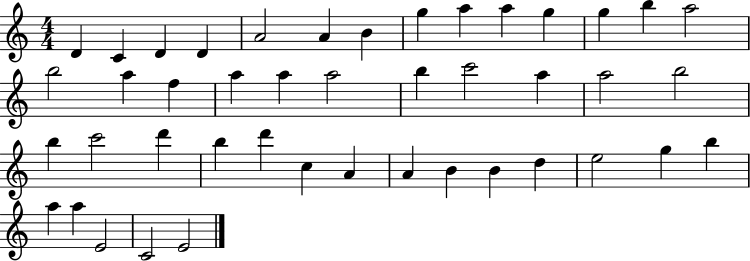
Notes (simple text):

D4/q C4/q D4/q D4/q A4/h A4/q B4/q G5/q A5/q A5/q G5/q G5/q B5/q A5/h B5/h A5/q F5/q A5/q A5/q A5/h B5/q C6/h A5/q A5/h B5/h B5/q C6/h D6/q B5/q D6/q C5/q A4/q A4/q B4/q B4/q D5/q E5/h G5/q B5/q A5/q A5/q E4/h C4/h E4/h